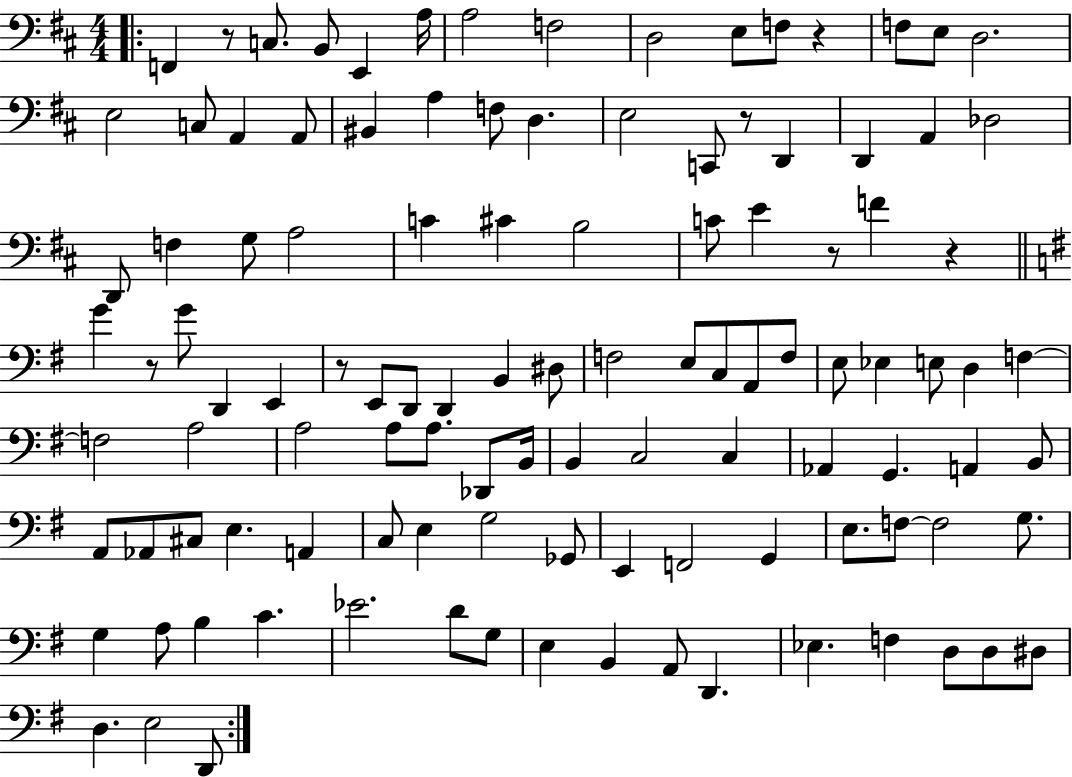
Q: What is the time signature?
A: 4/4